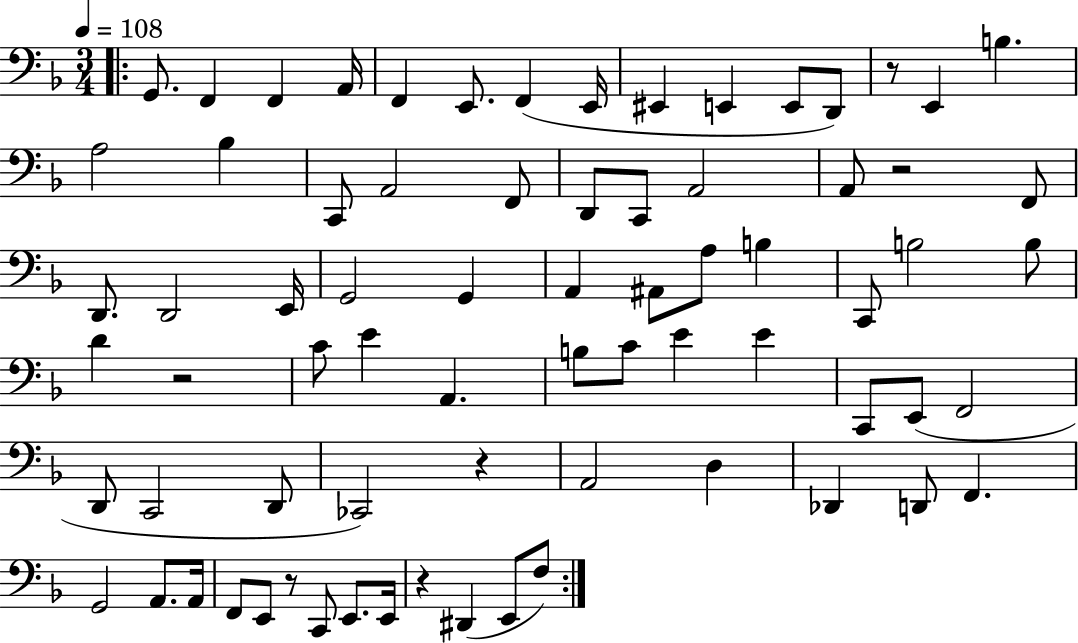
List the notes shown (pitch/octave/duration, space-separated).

G2/e. F2/q F2/q A2/s F2/q E2/e. F2/q E2/s E#2/q E2/q E2/e D2/e R/e E2/q B3/q. A3/h Bb3/q C2/e A2/h F2/e D2/e C2/e A2/h A2/e R/h F2/e D2/e. D2/h E2/s G2/h G2/q A2/q A#2/e A3/e B3/q C2/e B3/h B3/e D4/q R/h C4/e E4/q A2/q. B3/e C4/e E4/q E4/q C2/e E2/e F2/h D2/e C2/h D2/e Cb2/h R/q A2/h D3/q Db2/q D2/e F2/q. G2/h A2/e. A2/s F2/e E2/e R/e C2/e E2/e. E2/s R/q D#2/q E2/e F3/e